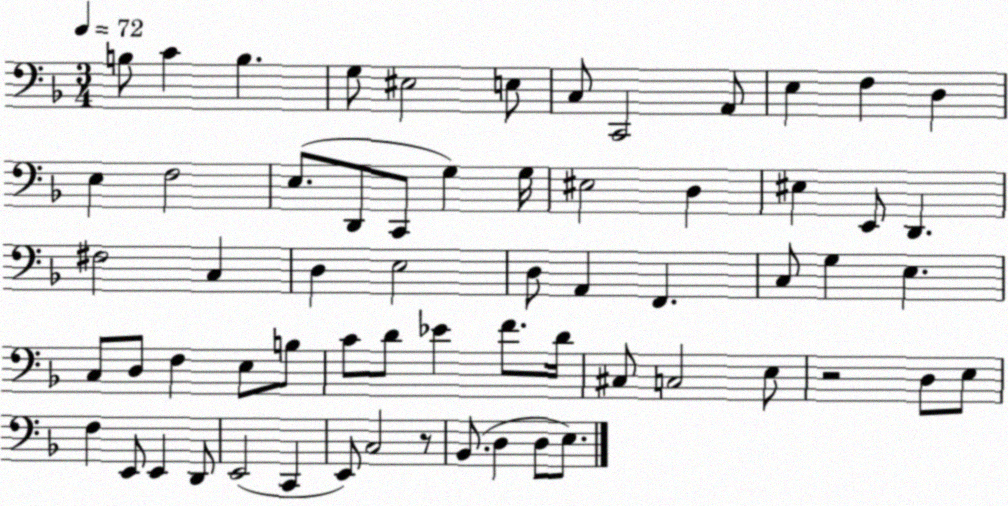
X:1
T:
M:3/4
L:1/8
Q:1/4=72
K:F clef=bass
=B, C2 =B,3 | G, ^E,4 =E, | C, C,,4 A,, | E,2 F,2 D,2 |
E,2 F,4 | (E,3/2 D,, C,, G,2) G,/2 | ^E,4 D,2 | ^E,2 =E,, D,,3 |
^F,4 C,2 | D,2 E,4 | D, A,,2 F,,3 | C, G,2 E,3 |
C, D, F,2 E, =B, | C D _E2 F3/2 D/2 | ^C, =C,4 E, | z4 D, E, |
F,2 E,, E,,2 D,, | (E,,4 C,,2 | E,,) C,4 z | (B,,3/2 D,2 D, E,3/2) |]